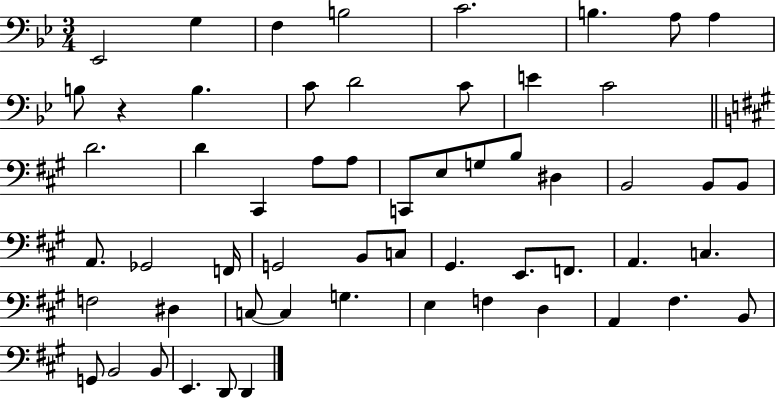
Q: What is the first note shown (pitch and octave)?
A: Eb2